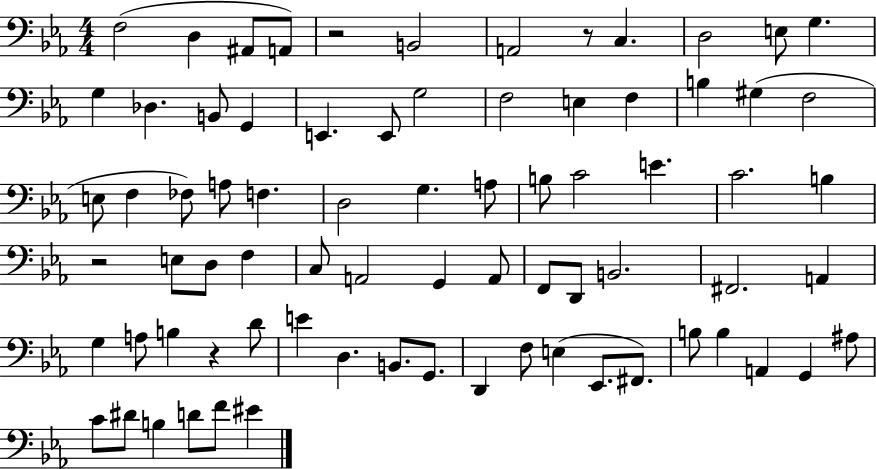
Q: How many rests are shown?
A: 4